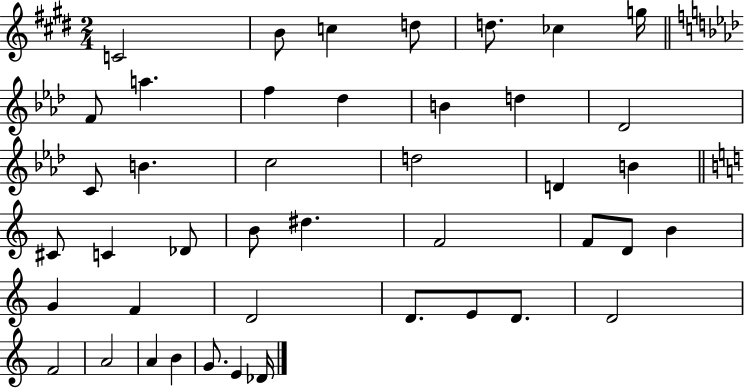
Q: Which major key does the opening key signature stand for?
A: E major